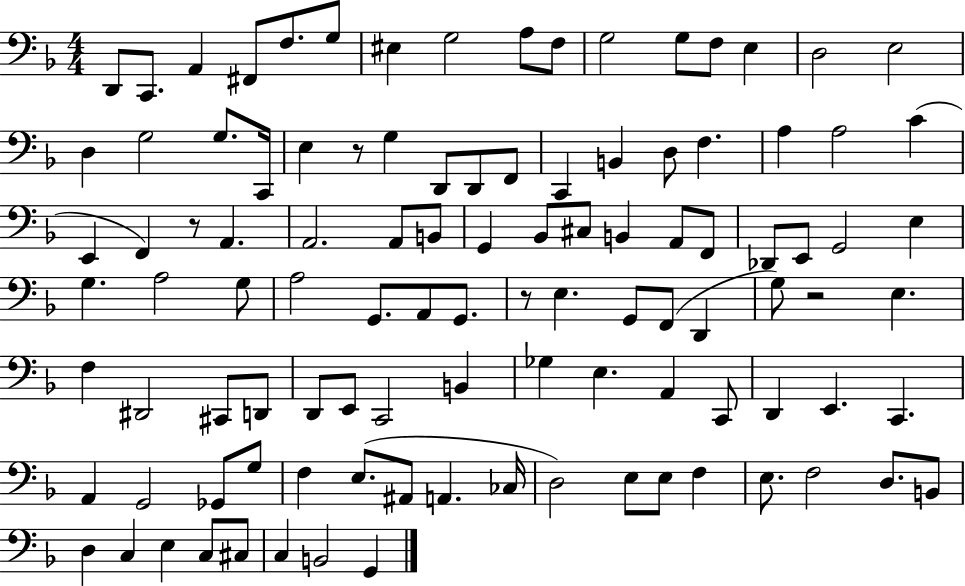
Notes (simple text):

D2/e C2/e. A2/q F#2/e F3/e. G3/e E#3/q G3/h A3/e F3/e G3/h G3/e F3/e E3/q D3/h E3/h D3/q G3/h G3/e. C2/s E3/q R/e G3/q D2/e D2/e F2/e C2/q B2/q D3/e F3/q. A3/q A3/h C4/q E2/q F2/q R/e A2/q. A2/h. A2/e B2/e G2/q Bb2/e C#3/e B2/q A2/e F2/e Db2/e E2/e G2/h E3/q G3/q. A3/h G3/e A3/h G2/e. A2/e G2/e. R/e E3/q. G2/e F2/e D2/q G3/e R/h E3/q. F3/q D#2/h C#2/e D2/e D2/e E2/e C2/h B2/q Gb3/q E3/q. A2/q C2/e D2/q E2/q. C2/q. A2/q G2/h Gb2/e G3/e F3/q E3/e. A#2/e A2/q. Cb3/s D3/h E3/e E3/e F3/q E3/e. F3/h D3/e. B2/e D3/q C3/q E3/q C3/e C#3/e C3/q B2/h G2/q